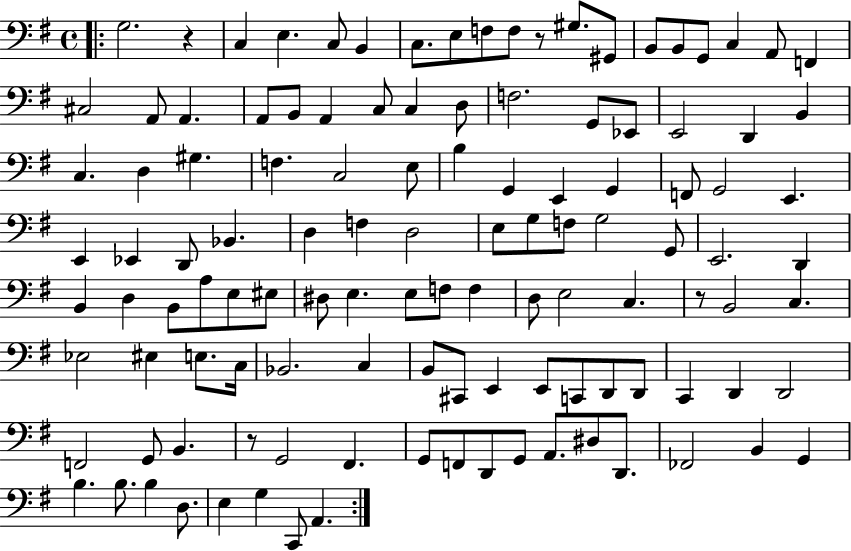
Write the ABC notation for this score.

X:1
T:
M:C
L:1/8
K:G clef=bass
|: G,6 z2 | C,2 E,3 C, B,,2 | C,3/2 E, =F, =F, z ^G,3/2 ^G,, | B,, B,, G,, C,2 A,, =F,,2 |
^C,4 A,, A,,3 | A,, B,, A,,2 C, C,2 D, | =F,6 G,, _E,, | E,,4 D,,2 B,,2 |
C,3 D,2 ^G,3 | =F,3 C,4 E, | B,2 G,,2 E,,2 G,,2 | =F,, G,,4 E,,3 |
E,,2 _E,,2 D,, _B,,3 | D,2 =F,2 D,4 | E, G, =F, G,4 G,, | E,,6 D,,2 |
B,,2 D,2 B,, A, E, ^E, | ^D, E,3 E, =F, =F,2 | D, E,4 C,3 | z B,,4 C,3 |
_E,4 ^E,2 =E,3/2 C,/2 | _B,,6 C,2 | B,, ^C,, E,,2 E,, =C,, D,, D,, | C,,2 D,,2 D,,4 |
=F,,4 G,, B,,3 | z G,,4 F,,3 | G,, =F,, D,, G,, A,,3/2 ^D, =D,,3/2 | _F,,4 B,,2 G,,2 |
B,3 B,3/2 B,2 D,3/2 | E,2 G,2 C,, A,,3 :|